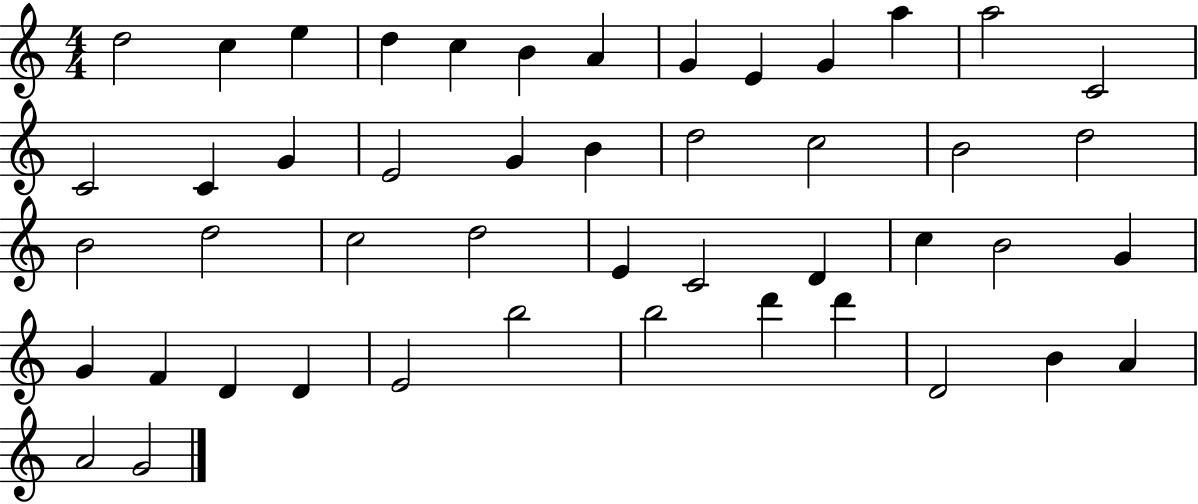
{
  \clef treble
  \numericTimeSignature
  \time 4/4
  \key c \major
  d''2 c''4 e''4 | d''4 c''4 b'4 a'4 | g'4 e'4 g'4 a''4 | a''2 c'2 | \break c'2 c'4 g'4 | e'2 g'4 b'4 | d''2 c''2 | b'2 d''2 | \break b'2 d''2 | c''2 d''2 | e'4 c'2 d'4 | c''4 b'2 g'4 | \break g'4 f'4 d'4 d'4 | e'2 b''2 | b''2 d'''4 d'''4 | d'2 b'4 a'4 | \break a'2 g'2 | \bar "|."
}